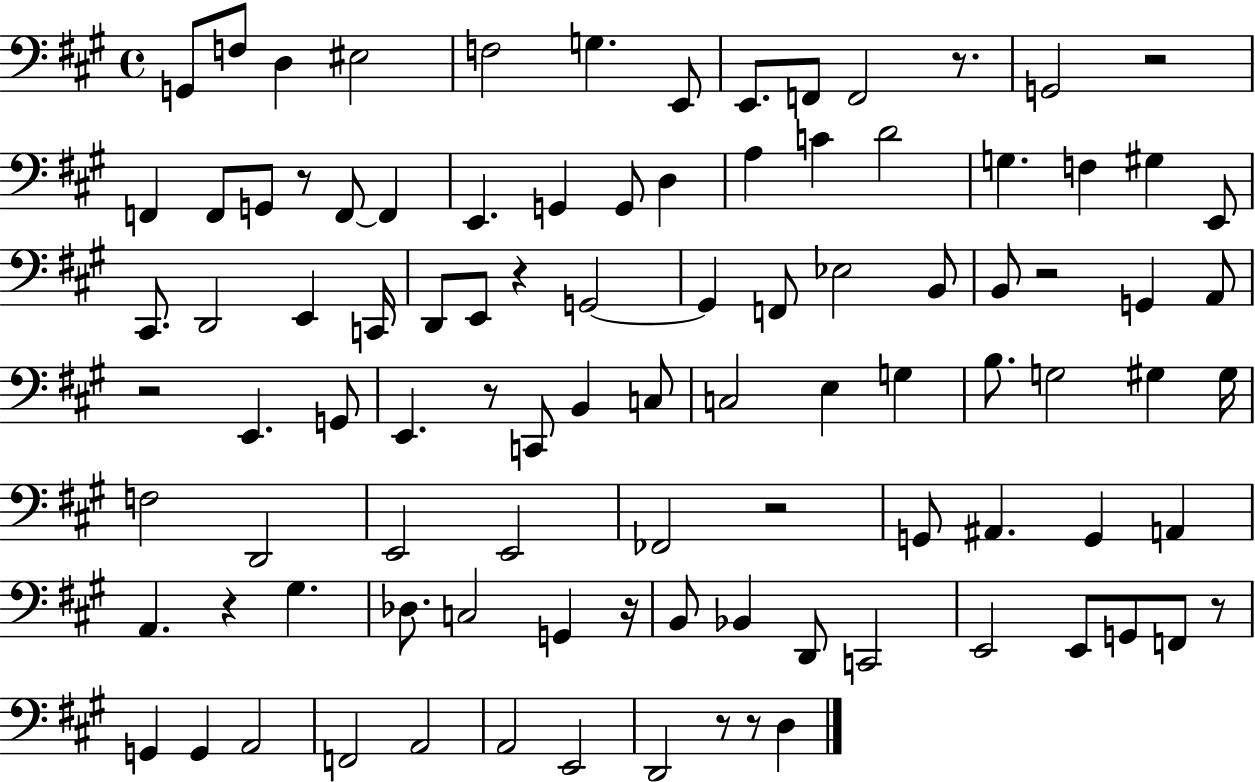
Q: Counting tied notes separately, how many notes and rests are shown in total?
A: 98